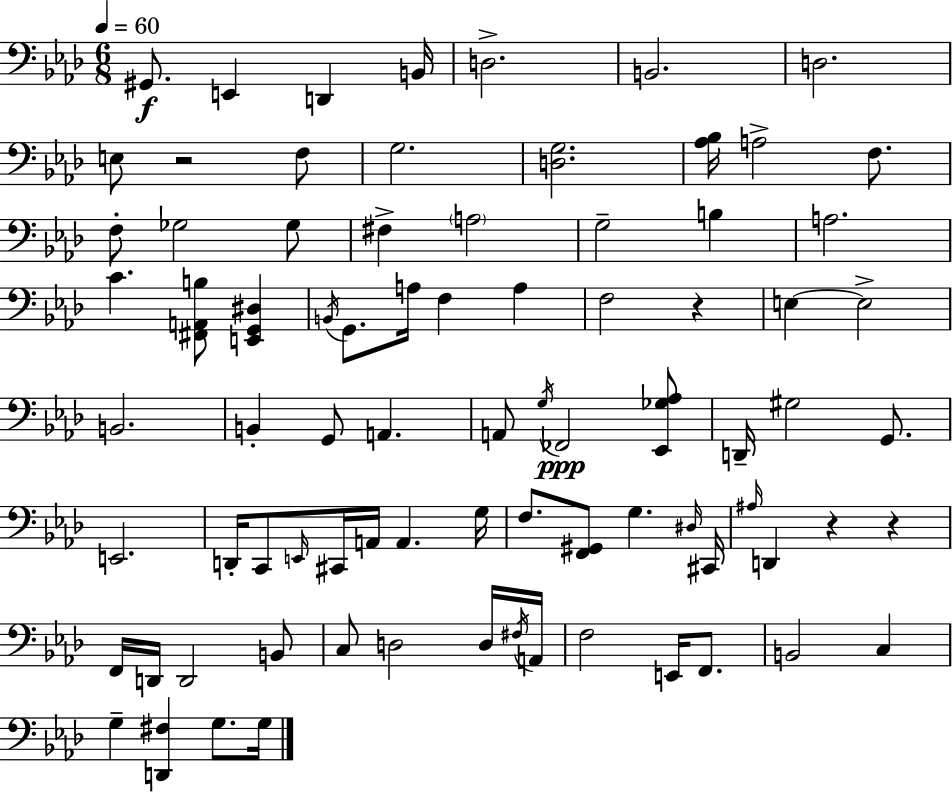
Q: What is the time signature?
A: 6/8